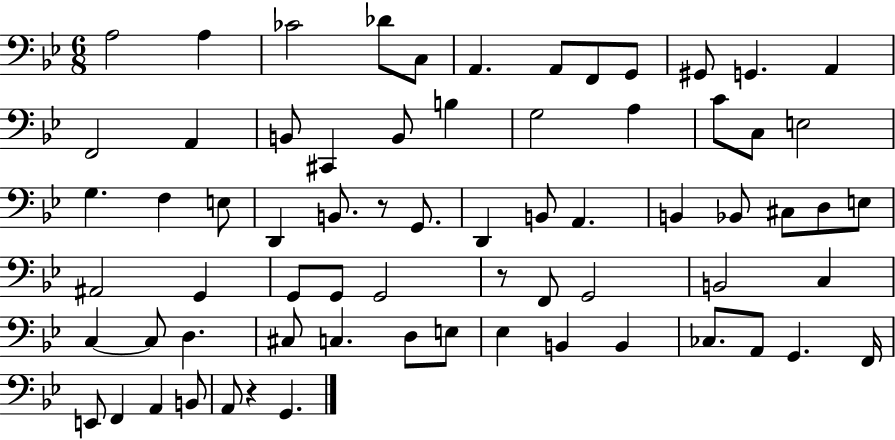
{
  \clef bass
  \numericTimeSignature
  \time 6/8
  \key bes \major
  a2 a4 | ces'2 des'8 c8 | a,4. a,8 f,8 g,8 | gis,8 g,4. a,4 | \break f,2 a,4 | b,8 cis,4 b,8 b4 | g2 a4 | c'8 c8 e2 | \break g4. f4 e8 | d,4 b,8. r8 g,8. | d,4 b,8 a,4. | b,4 bes,8 cis8 d8 e8 | \break ais,2 g,4 | g,8 g,8 g,2 | r8 f,8 g,2 | b,2 c4 | \break c4~ c8 d4. | cis8 c4. d8 e8 | ees4 b,4 b,4 | ces8. a,8 g,4. f,16 | \break e,8 f,4 a,4 b,8 | a,8 r4 g,4. | \bar "|."
}